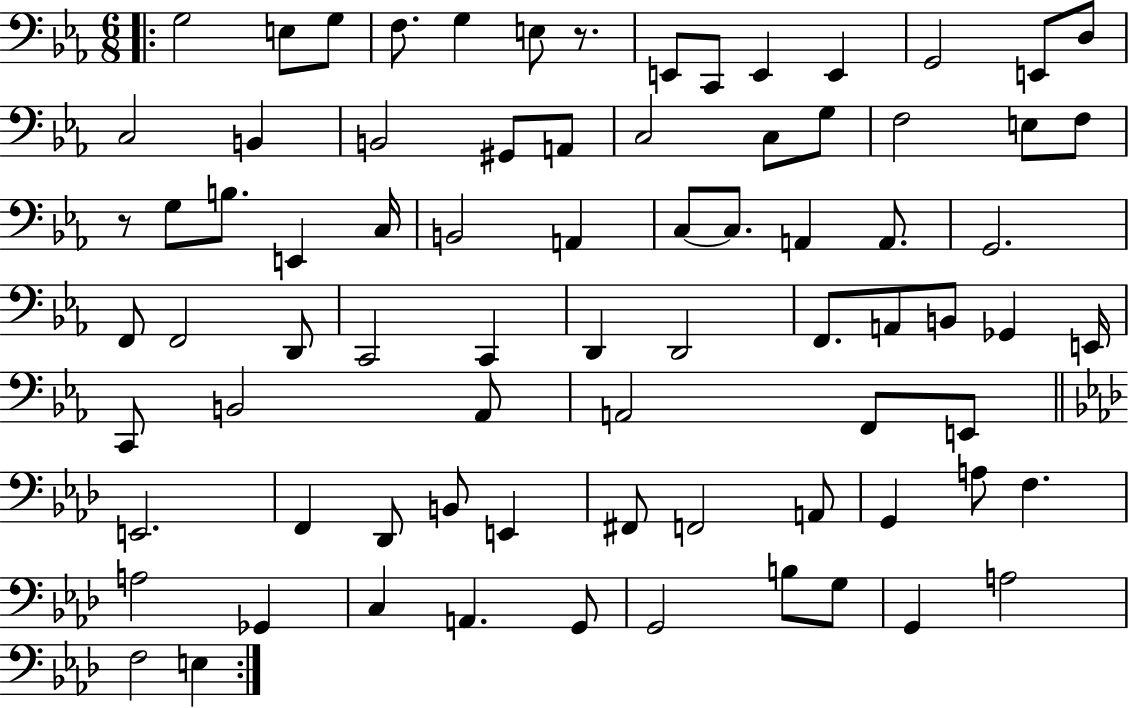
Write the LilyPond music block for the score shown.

{
  \clef bass
  \numericTimeSignature
  \time 6/8
  \key ees \major
  \repeat volta 2 { \bar ".|:" g2 e8 g8 | f8. g4 e8 r8. | e,8 c,8 e,4 e,4 | g,2 e,8 d8 | \break c2 b,4 | b,2 gis,8 a,8 | c2 c8 g8 | f2 e8 f8 | \break r8 g8 b8. e,4 c16 | b,2 a,4 | c8~ c8. a,4 a,8. | g,2. | \break f,8 f,2 d,8 | c,2 c,4 | d,4 d,2 | f,8. a,8 b,8 ges,4 e,16 | \break c,8 b,2 aes,8 | a,2 f,8 e,8 | \bar "||" \break \key f \minor e,2. | f,4 des,8 b,8 e,4 | fis,8 f,2 a,8 | g,4 a8 f4. | \break a2 ges,4 | c4 a,4. g,8 | g,2 b8 g8 | g,4 a2 | \break f2 e4 | }
}